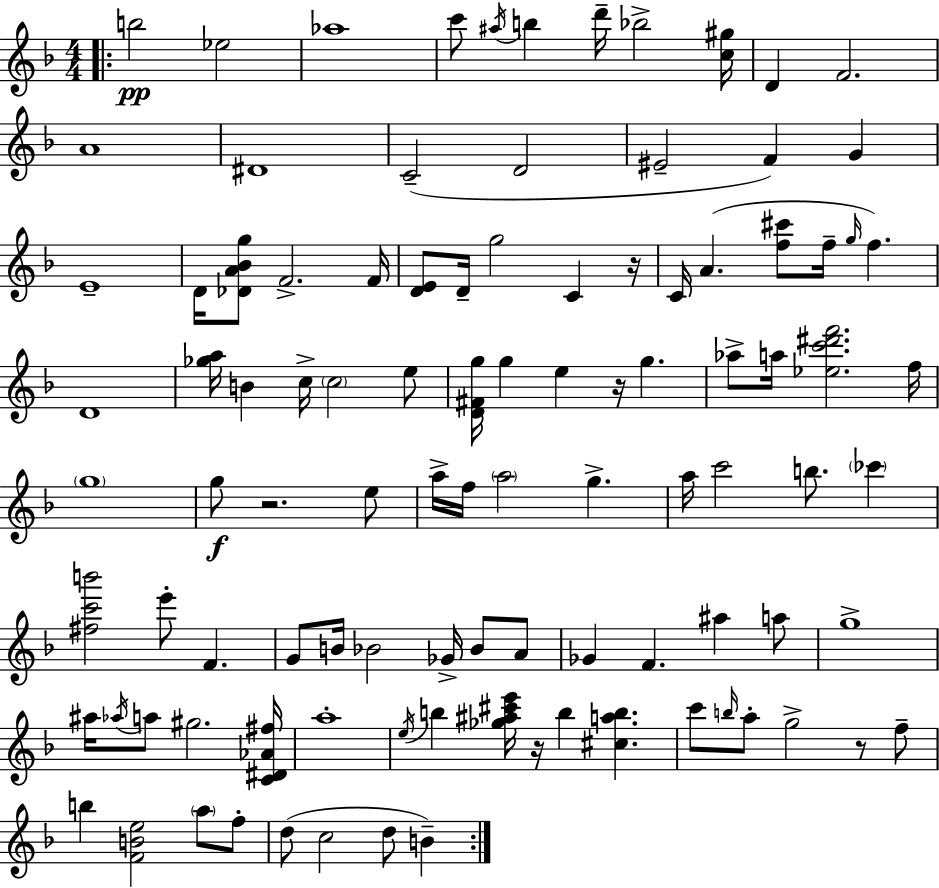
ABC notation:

X:1
T:
M:4/4
L:1/8
K:F
|: !pp!=b4 _e4 | _a8 | c' {/^a/2} =b2 !tenuto!d'/2 !accent!_b4 [c^g]/2 | D2 F6 |
A8 | ^D8 | (!tenuto!C4 D4 | !tenuto!^E4 F2) G2 |
!tenuto!E8 | D/2 [_DABg] !accent!F6 F/2 | [DE] !tenuto!D/2 g4 C2 z/2 | C/2 (A3 [f^c'] !tenuto!f/2 {g/2} f3) |
D8 | [_ga]/2 =B2 !accent!c/2 c4 e | [D^Fg]/2 g2 e2 z/2 g3 | !accent!_a =a/2 [_ec'^d'f']6 f/2 |
g8 | !f!g z6 e | !accent!a/2 f/2 a4 !accent!g3 | a/2 c'4 =b3/2 _c'2 |
[^fc'=b']4 .e' =F3 | G =B/2 _B4 !accent!_G/2 _B A | _G2 F3 ^a2 =a | !accent!g8 |
^a/2 {/_a/2} =a ^g6 [C^D_A^f]/2 | .a8 | {/e/2} =b2 [_g^a^c'e']/2 z/2 =b2 [^c=a=b]3 | c' {=b/2} .a !accent!g4 z !tenuto!f |
=b2 [F=Be]4 a .f | (d c4 d !tenuto!=B2) :|